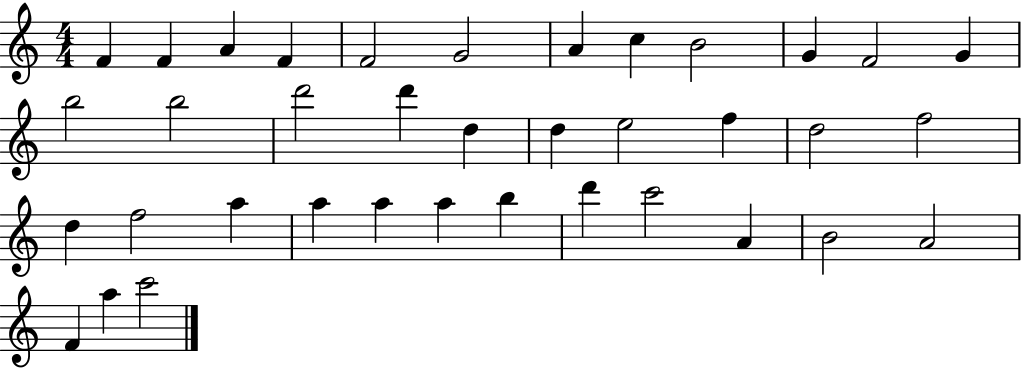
X:1
T:
M:4/4
L:1/8
K:C
F2 F2 A2 F2 | F4 G4 | A2 c2 B4 | G2 F4 G2 |
b4 b4 | d'4 d'2 d2 | d2 e4 f2 | d4 f4 |
d2 f4 a2 | a2 a2 a2 b2 | d'2 c'4 A2 | B4 A4 |
F2 a2 c'4 |]